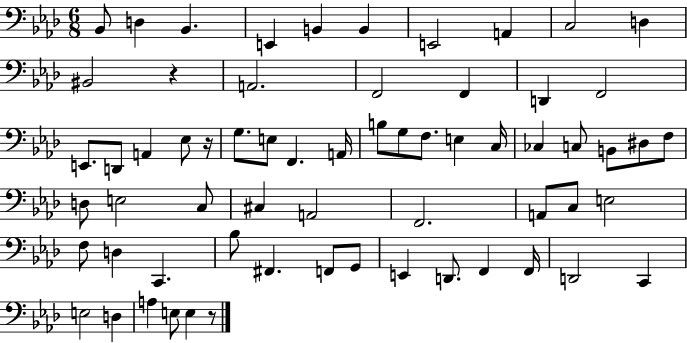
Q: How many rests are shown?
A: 3